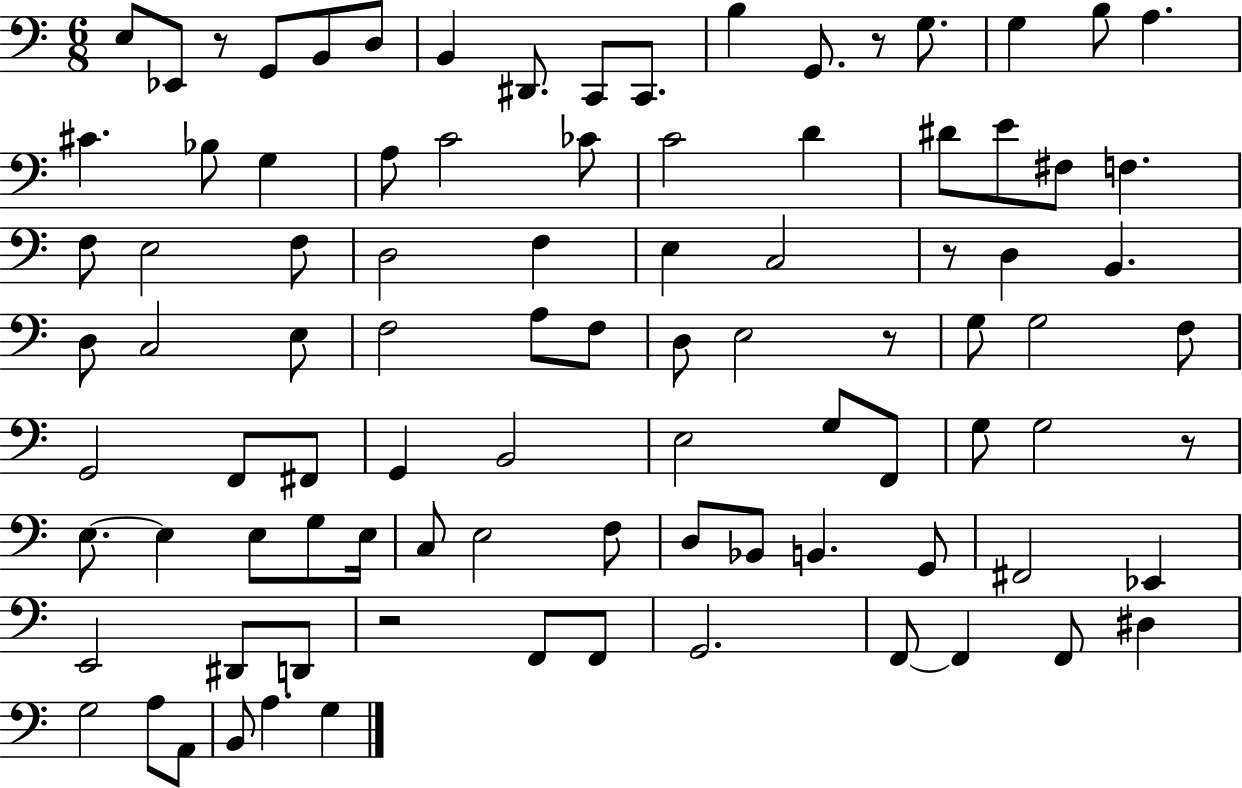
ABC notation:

X:1
T:
M:6/8
L:1/8
K:C clef=bass
E, _E,, z G,, B,, D, | B,,2 ^D,,3/2 C,, C,,3/2 | B,2 G,,3/2 z G,3/2 | G,2 B, A,3 |
^C3 _B, G,2 | A, C4 _C | C4 D2 | ^D E ^F, =F,3 |
F, E,4 F, | D,4 F,2 | E,2 C,4 | z D,2 B,,3 |
D, C,4 E, | F,4 A, F, | D, E,4 z | G, G,4 F, |
G,,4 F,, ^F,, | G,,2 B,,4 | E,4 G, F,, | G, G,4 z |
E,3/2- E,2 E, G, E,/2 | C, E,4 F, | D, _B,, =B,,3 G,, | ^F,,4 _E,,2 |
E,,4 ^D,, =D,, | z4 F,, F,, | G,,6 | F,,- F,,2 F,, ^D,2 |
G,4 A, A,, | B,, A,3 G,2 |]